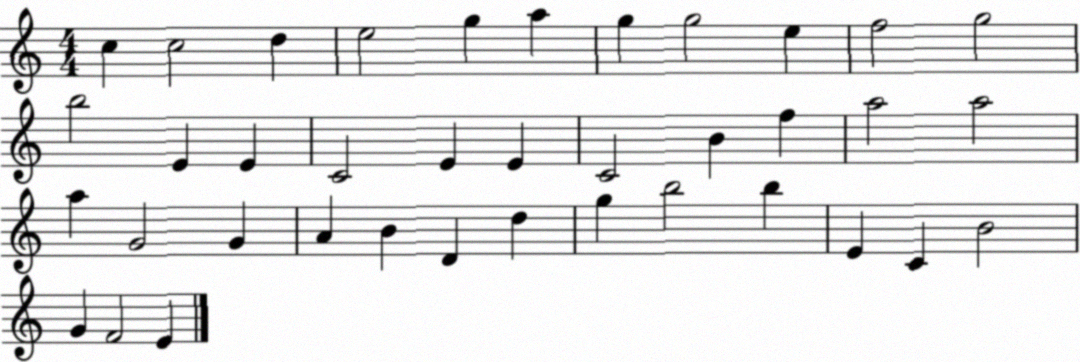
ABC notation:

X:1
T:
M:4/4
L:1/8
K:C
c2 c4 d2 | e4 g2 a2 | g2 g4 e2 | f4 g4 |
b4 E2 E2 | C4 E2 E2 | C4 B2 f2 | a4 a4 |
a2 G4 G2 | A2 B2 D2 d2 | g2 b4 b2 | E2 C2 B4 |
G2 F4 E2 |]